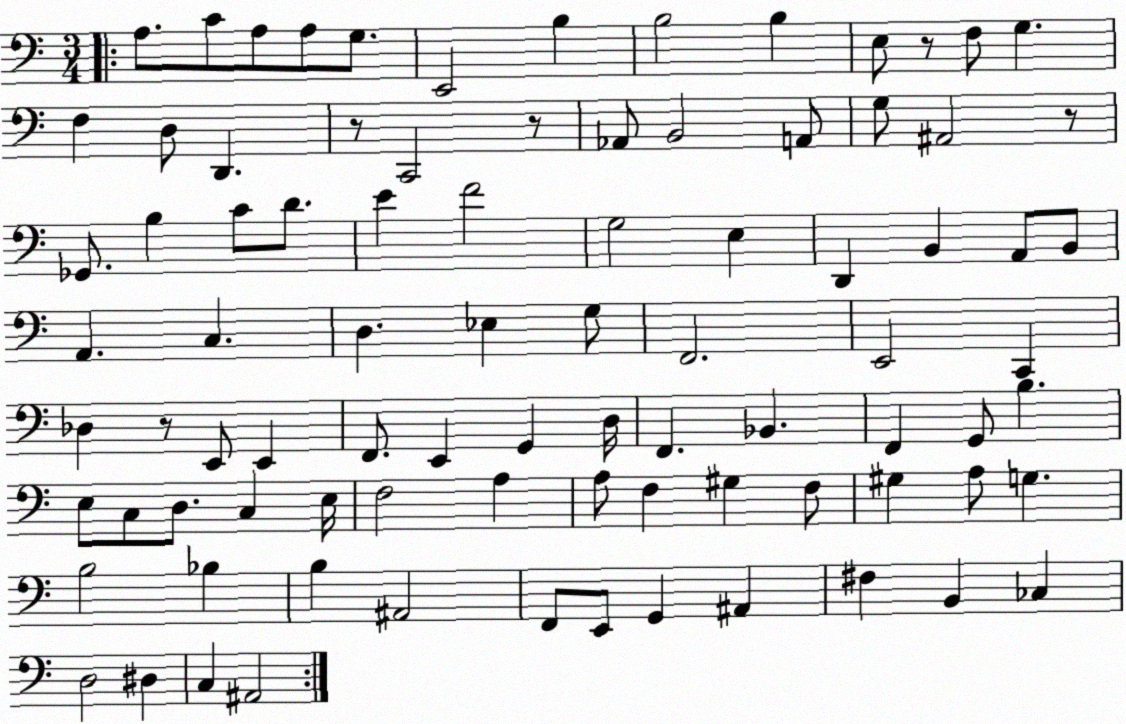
X:1
T:
M:3/4
L:1/8
K:C clef=bass
|: A,3/2 C A, A, G,3/2 | E,,4 B,2 | B,4 B,2 | E, z F, G,3 |
F,2 D, D,,3 | z C,,4 z | _A,, B,,4 =A,, | G, ^A,,4 z |
_G,,3/2 B,2 C D3/2 | E2 F4 | G,4 E,2 | D,,2 B,,2 A,, B,, |
A,,3 C,3 | D,3 _E,2 G, | F,,6 | E,,4 C,,2 |
_D,2 z E,, E,,2 | F,,3/2 E,,2 G,,2 D,/2 | F,,3 _B,,3 | F,,2 G,, B,3 |
E, C, D,3/2 C,2 E,/2 | F,4 A,2 | A, F,2 ^G,2 F, | ^G,2 A, =G,3 |
B,4 _B,2 | B,2 ^A,,4 | F,, E,, G,,2 ^A,,2 | ^F,2 B,,2 _C,2 |
D,4 ^D,2 | C,2 ^A,,4 :|